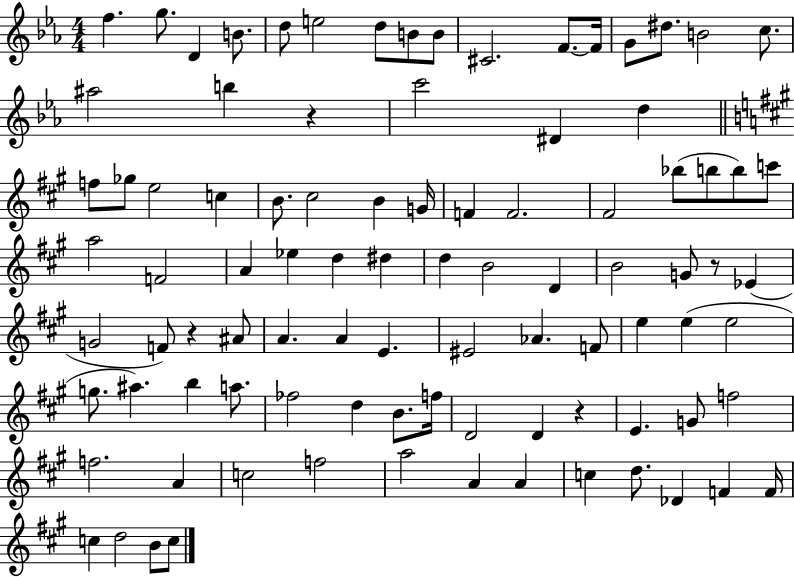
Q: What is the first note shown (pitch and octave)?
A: F5